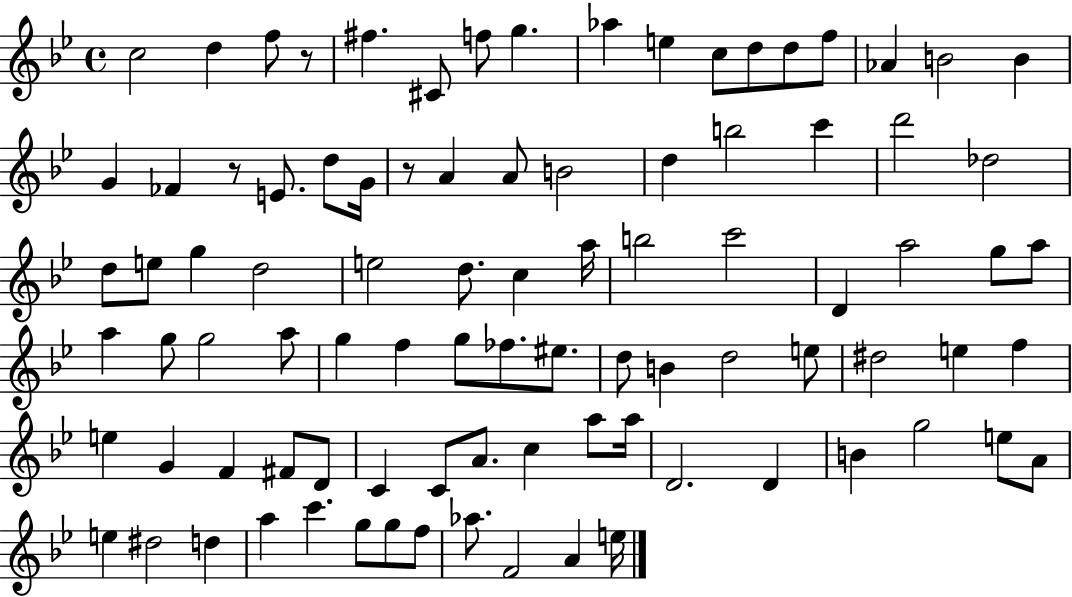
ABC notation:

X:1
T:
M:C
L:1/8
K:Bb
c4 d2 f z | ^f3 ^C =f g3 | _a2 =e2 c d d f | _A2 =B4 =B2 |
G2 _F2 z =E3/2 d G/2 | z A2 A =B4 | d2 =b4 c'2 | d'4 _d4 |
d =e g2 d4 | =e4 d3/2 c2 a/2 | =b4 c'4 | D2 a4 g a |
a2 g g4 a | g2 f2 g _f3/2 ^e3/2 | d =B2 d4 =e | ^d4 =e2 f2 |
=e2 G2 F2 ^F D | C2 C A3/2 c2 a a/2 | D6 D2 | =B2 g4 =e A |
=e2 ^d4 =d2 | a2 c'3 g g f | _a3/2 F4 =A2 =e/2 |]